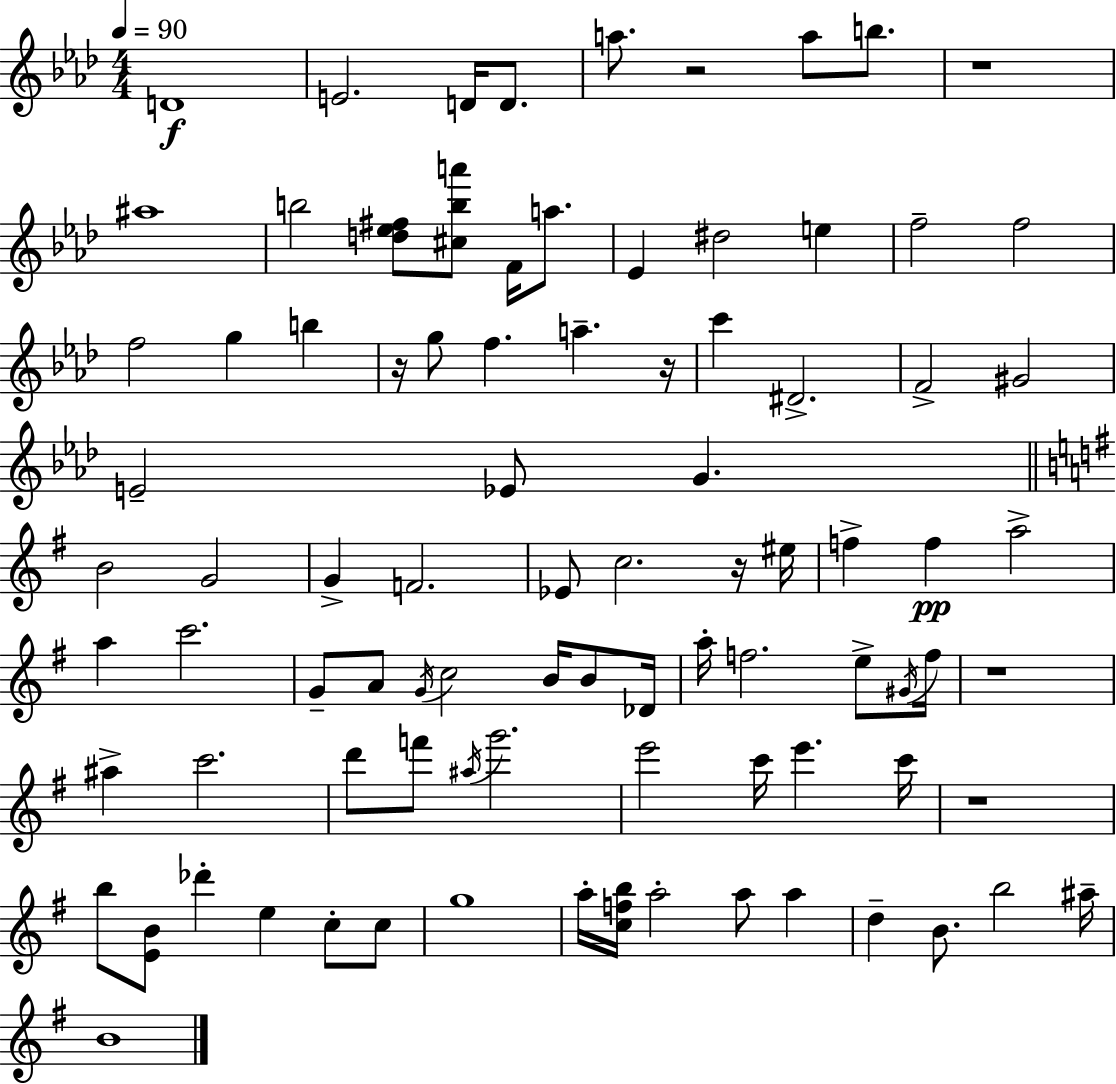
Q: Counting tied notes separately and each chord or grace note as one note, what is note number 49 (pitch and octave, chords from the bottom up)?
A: B4